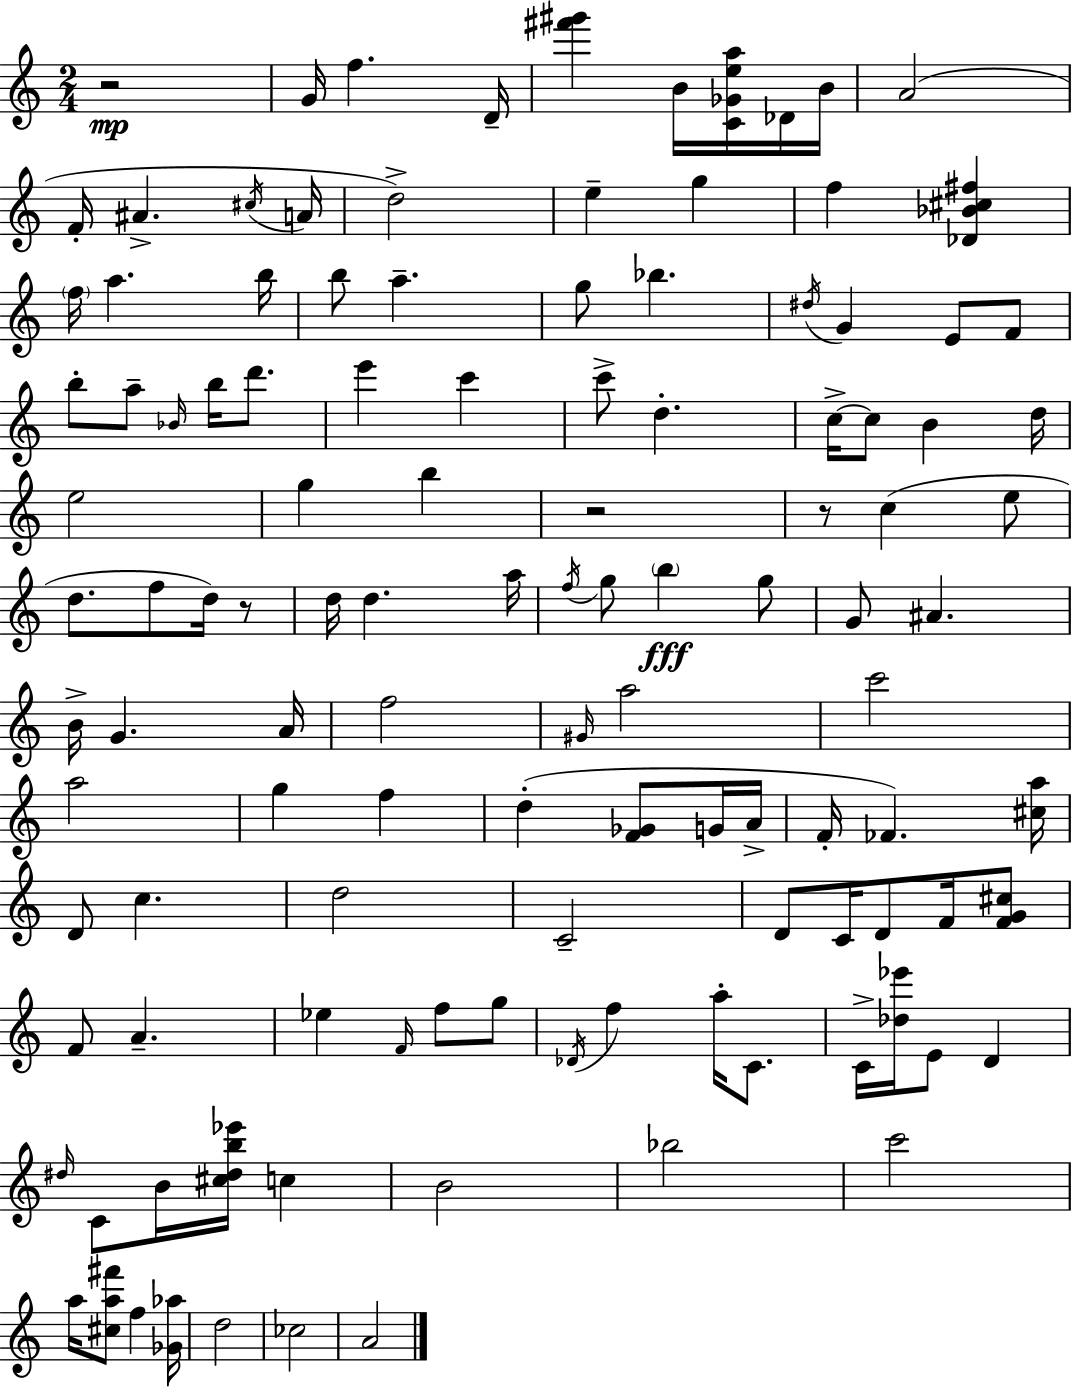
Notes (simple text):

R/h G4/s F5/q. D4/s [F#6,G#6]/q B4/s [C4,Gb4,E5,A5]/s Db4/s B4/s A4/h F4/s A#4/q. {C#5/s} A4/s D5/h E5/q G5/q F5/q [Db4,Bb4,C#5,F#5]/q F5/s A5/q. B5/s B5/e A5/q. G5/e Bb5/q. {D#5/s} G4/q E4/e F4/e B5/e A5/e {Bb4/s} B5/s D6/e. E6/q C6/q C6/e D5/q. C5/s C5/e B4/q D5/s E5/h G5/q B5/q R/h R/e C5/q E5/e D5/e. F5/e D5/s R/e D5/s D5/q. A5/s {F5/s} G5/e B5/q G5/e G4/e A#4/q. B4/s G4/q. A4/s F5/h {G#4/s} A5/h C6/h A5/h G5/q F5/q D5/q [F4,Gb4]/e G4/s A4/s F4/s Fb4/q. [C#5,A5]/s D4/e C5/q. D5/h C4/h D4/e C4/s D4/e F4/s [F4,G4,C#5]/e F4/e A4/q. Eb5/q {F4/s} F5/e G5/e {Db4/s} F5/q A5/s C4/e. C4/s [Db5,Eb6]/s E4/e D4/q {D#5/s} C4/e B4/s [C#5,D#5,B5,Eb6]/s C5/q B4/h Bb5/h C6/h A5/s [C#5,A5,F#6]/e F5/q [Gb4,Ab5]/s D5/h Cb5/h A4/h